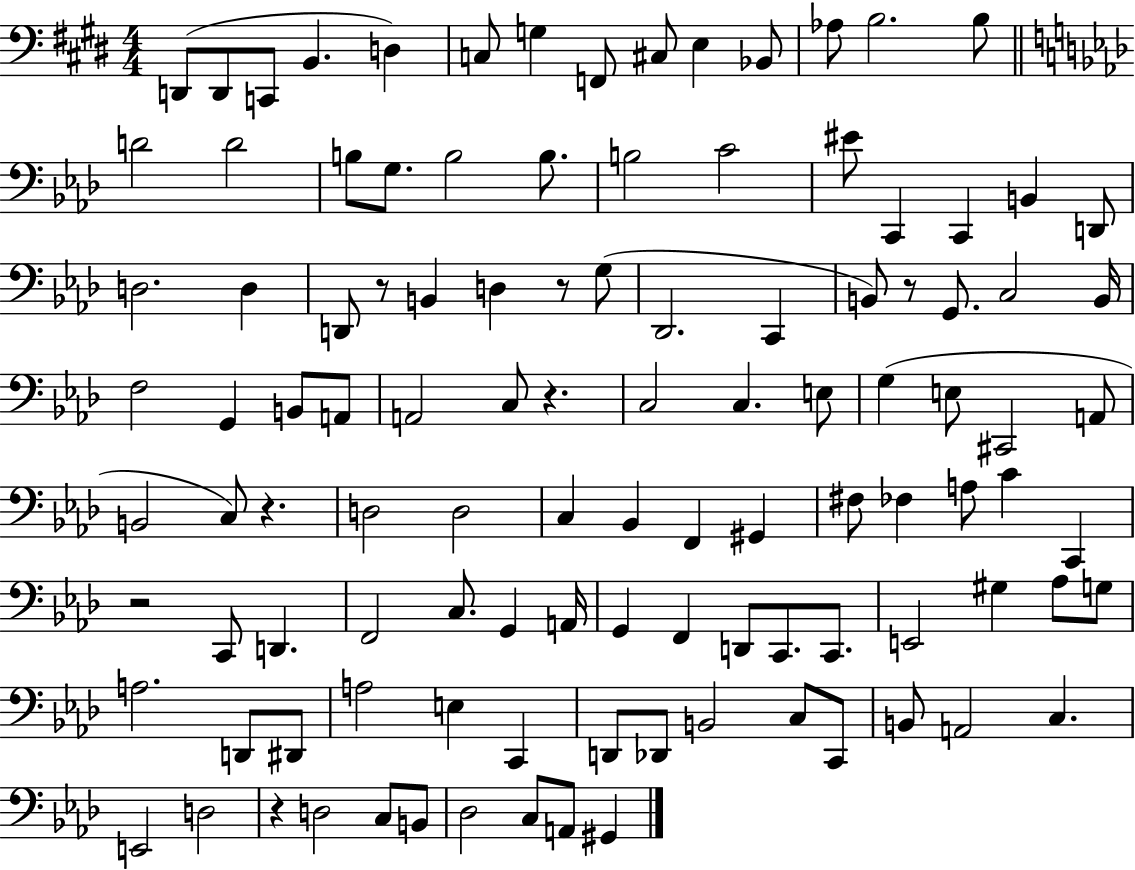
{
  \clef bass
  \numericTimeSignature
  \time 4/4
  \key e \major
  d,8( d,8 c,8 b,4. d4) | c8 g4 f,8 cis8 e4 bes,8 | aes8 b2. b8 | \bar "||" \break \key aes \major d'2 d'2 | b8 g8. b2 b8. | b2 c'2 | eis'8 c,4 c,4 b,4 d,8 | \break d2. d4 | d,8 r8 b,4 d4 r8 g8( | des,2. c,4 | b,8) r8 g,8. c2 b,16 | \break f2 g,4 b,8 a,8 | a,2 c8 r4. | c2 c4. e8 | g4( e8 cis,2 a,8 | \break b,2 c8) r4. | d2 d2 | c4 bes,4 f,4 gis,4 | fis8 fes4 a8 c'4 c,4 | \break r2 c,8 d,4. | f,2 c8. g,4 a,16 | g,4 f,4 d,8 c,8. c,8. | e,2 gis4 aes8 g8 | \break a2. d,8 dis,8 | a2 e4 c,4 | d,8 des,8 b,2 c8 c,8 | b,8 a,2 c4. | \break e,2 d2 | r4 d2 c8 b,8 | des2 c8 a,8 gis,4 | \bar "|."
}